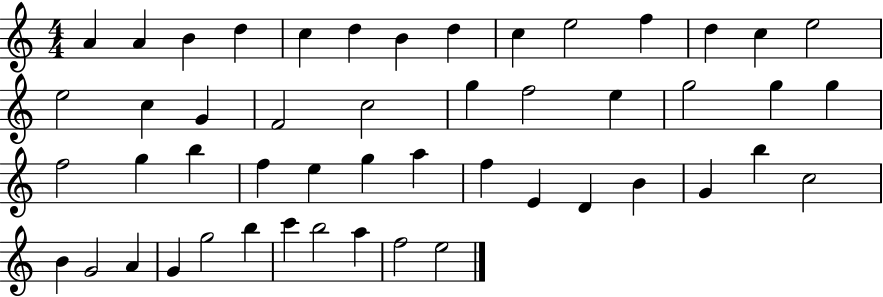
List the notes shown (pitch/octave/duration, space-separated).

A4/q A4/q B4/q D5/q C5/q D5/q B4/q D5/q C5/q E5/h F5/q D5/q C5/q E5/h E5/h C5/q G4/q F4/h C5/h G5/q F5/h E5/q G5/h G5/q G5/q F5/h G5/q B5/q F5/q E5/q G5/q A5/q F5/q E4/q D4/q B4/q G4/q B5/q C5/h B4/q G4/h A4/q G4/q G5/h B5/q C6/q B5/h A5/q F5/h E5/h